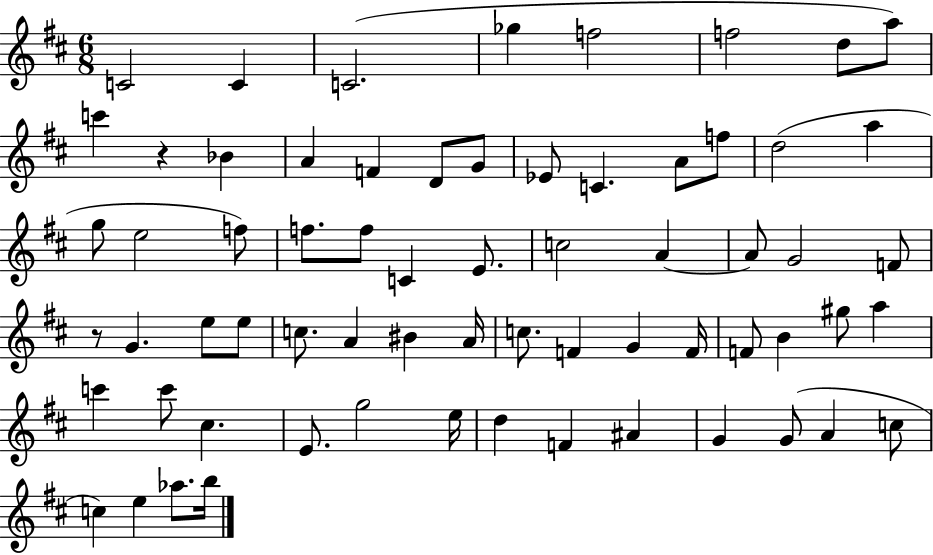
C4/h C4/q C4/h. Gb5/q F5/h F5/h D5/e A5/e C6/q R/q Bb4/q A4/q F4/q D4/e G4/e Eb4/e C4/q. A4/e F5/e D5/h A5/q G5/e E5/h F5/e F5/e. F5/e C4/q E4/e. C5/h A4/q A4/e G4/h F4/e R/e G4/q. E5/e E5/e C5/e. A4/q B#4/q A4/s C5/e. F4/q G4/q F4/s F4/e B4/q G#5/e A5/q C6/q C6/e C#5/q. E4/e. G5/h E5/s D5/q F4/q A#4/q G4/q G4/e A4/q C5/e C5/q E5/q Ab5/e. B5/s